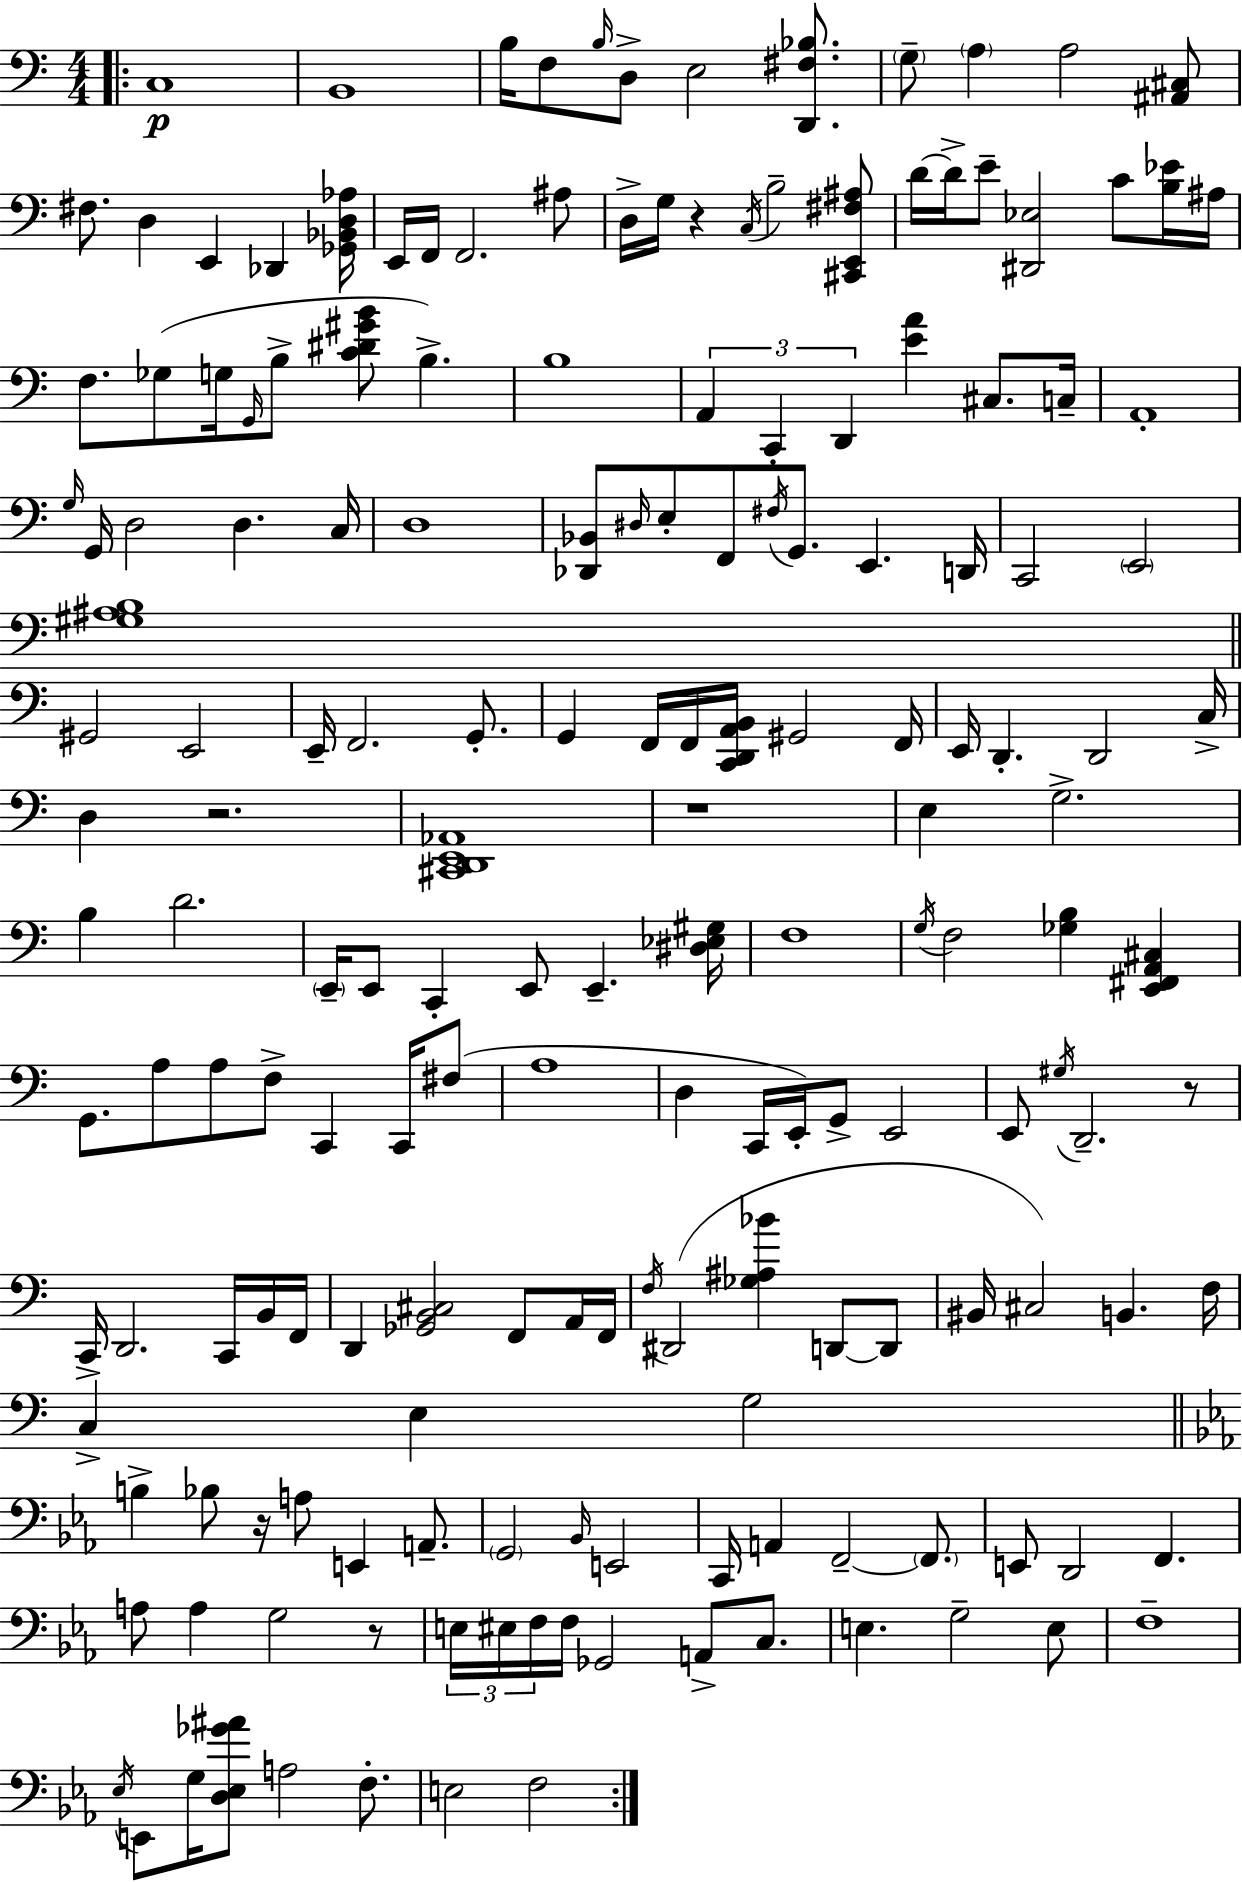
{
  \clef bass
  \numericTimeSignature
  \time 4/4
  \key a \minor
  \repeat volta 2 { \bar ".|:" c1\p | b,1 | b16 f8 \grace { b16 } d8-> e2 <d, fis bes>8. | \parenthesize g8-- \parenthesize a4 a2 <ais, cis>8 | \break fis8. d4 e,4 des,4 <ges, bes, d aes>16 | e,16 f,16 f,2. ais8 | d16-> g16 r4 \acciaccatura { c16 } b2-- <cis, e, fis ais>8 | d'16~ d'16-> e'8-- <dis, ees>2 c'8 <b ees'>16 ais16 | \break f8. ges8( g16 \grace { g,16 } b8-> <c' dis' gis' b'>8 b4.->) | b1 | \tuplet 3/2 { a,4 c,4-. d,4 } <e' a'>4 cis8. c16-- | a,1-. | \break \grace { g16 } g,16 d2 d4. c16 | d1 | <des, bes,>8 \grace { dis16 } e8-. f,8 \acciaccatura { fis16 } g,8. e,4. d,16 | c,2 \parenthesize e,2 | \break <gis ais b>1 | \bar "||" \break \key a \minor gis,2 e,2 | e,16-- f,2. g,8.-. | g,4 f,16 f,16 <c, d, a, b,>16 gis,2 f,16 | e,16 d,4.-. d,2 c16-> | \break d4 r2. | <cis, d, e, aes,>1 | r1 | e4 g2.-> | \break b4 d'2. | \parenthesize e,16-- e,8 c,4-. e,8 e,4.-- <dis ees gis>16 | f1 | \acciaccatura { g16 } f2 <ges b>4 <e, fis, a, cis>4 | \break g,8. a8 a8 f8-> c,4 c,16 fis8( | a1 | d4 c,16 e,16-.) g,8-> e,2 | e,8 \acciaccatura { gis16 } d,2.-- r8 | \break c,16-> d,2. c,16 b,16 f,16 | d,4 <ges, b, cis>2 f,8 a,16 f,16 | \acciaccatura { f16 } dis,2( <ges ais bes'>4 d,8~ d,8 | bis,16 cis2) b,4. f16 | \break c4-> e4 g2 | \bar "||" \break \key ees \major b4-> bes8 r16 a8 e,4 a,8.-- | \parenthesize g,2 \grace { bes,16 } e,2 | c,16 a,4 f,2--~ \parenthesize f,8. | e,8 d,2 f,4. | \break a8 a4 g2 r8 | \tuplet 3/2 { e16 eis16 f16 } f16 ges,2 a,8-> c8. | e4. g2-- e8 | f1-- | \break \acciaccatura { ees16 } e,8 g16 <d ees ges' ais'>8 a2 f8.-. | e2 f2 | }
}